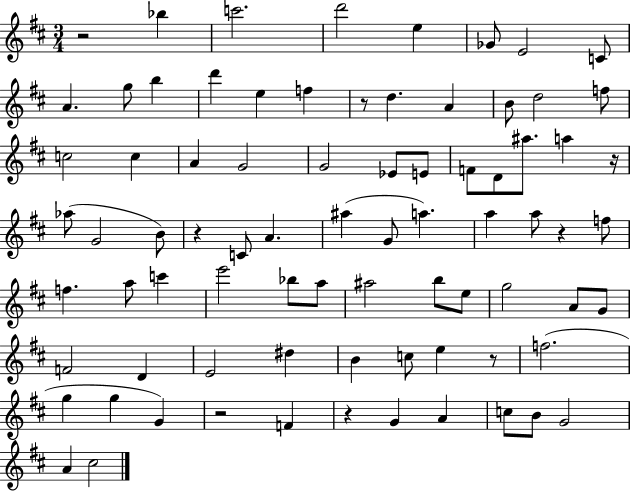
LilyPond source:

{
  \clef treble
  \numericTimeSignature
  \time 3/4
  \key d \major
  r2 bes''4 | c'''2. | d'''2 e''4 | ges'8 e'2 c'8 | \break a'4. g''8 b''4 | d'''4 e''4 f''4 | r8 d''4. a'4 | b'8 d''2 f''8 | \break c''2 c''4 | a'4 g'2 | g'2 ees'8 e'8 | f'8 d'8 ais''8. a''4 r16 | \break aes''8( g'2 b'8) | r4 c'8 a'4. | ais''4( g'8 a''4.) | a''4 a''8 r4 f''8 | \break f''4. a''8 c'''4 | e'''2 bes''8 a''8 | ais''2 b''8 e''8 | g''2 a'8 g'8 | \break f'2 d'4 | e'2 dis''4 | b'4 c''8 e''4 r8 | f''2.( | \break g''4 g''4 g'4) | r2 f'4 | r4 g'4 a'4 | c''8 b'8 g'2 | \break a'4 cis''2 | \bar "|."
}